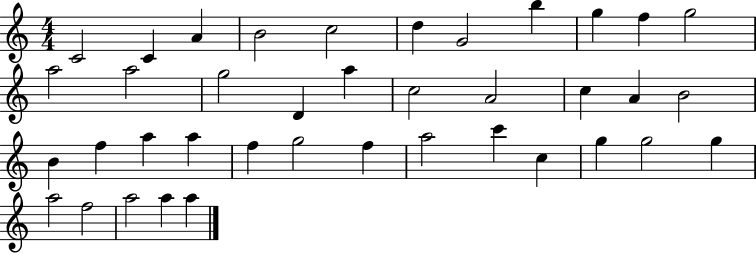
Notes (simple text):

C4/h C4/q A4/q B4/h C5/h D5/q G4/h B5/q G5/q F5/q G5/h A5/h A5/h G5/h D4/q A5/q C5/h A4/h C5/q A4/q B4/h B4/q F5/q A5/q A5/q F5/q G5/h F5/q A5/h C6/q C5/q G5/q G5/h G5/q A5/h F5/h A5/h A5/q A5/q